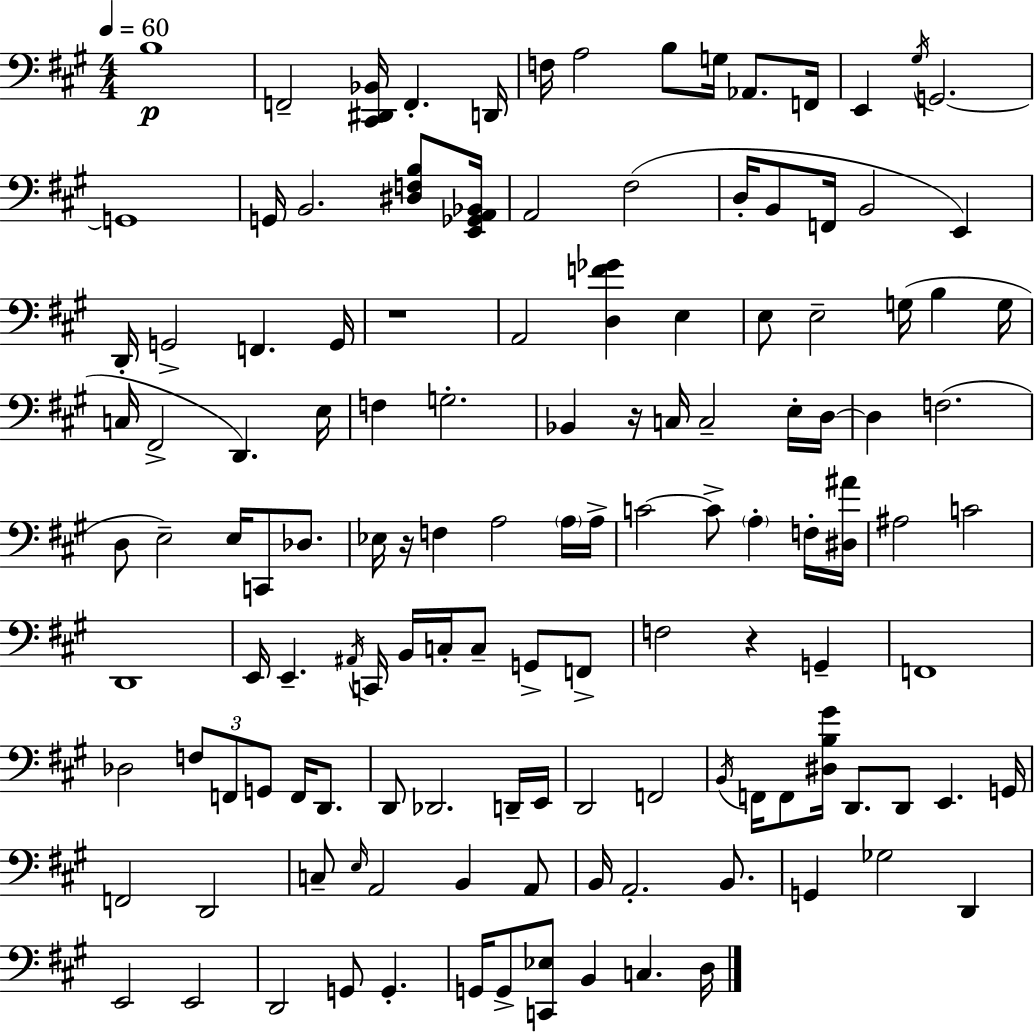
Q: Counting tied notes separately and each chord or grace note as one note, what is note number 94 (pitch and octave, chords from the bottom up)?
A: B2